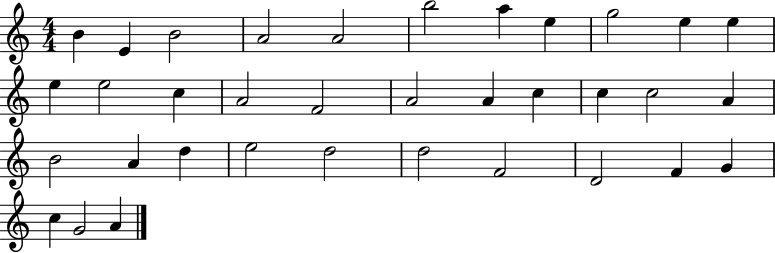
B4/q E4/q B4/h A4/h A4/h B5/h A5/q E5/q G5/h E5/q E5/q E5/q E5/h C5/q A4/h F4/h A4/h A4/q C5/q C5/q C5/h A4/q B4/h A4/q D5/q E5/h D5/h D5/h F4/h D4/h F4/q G4/q C5/q G4/h A4/q